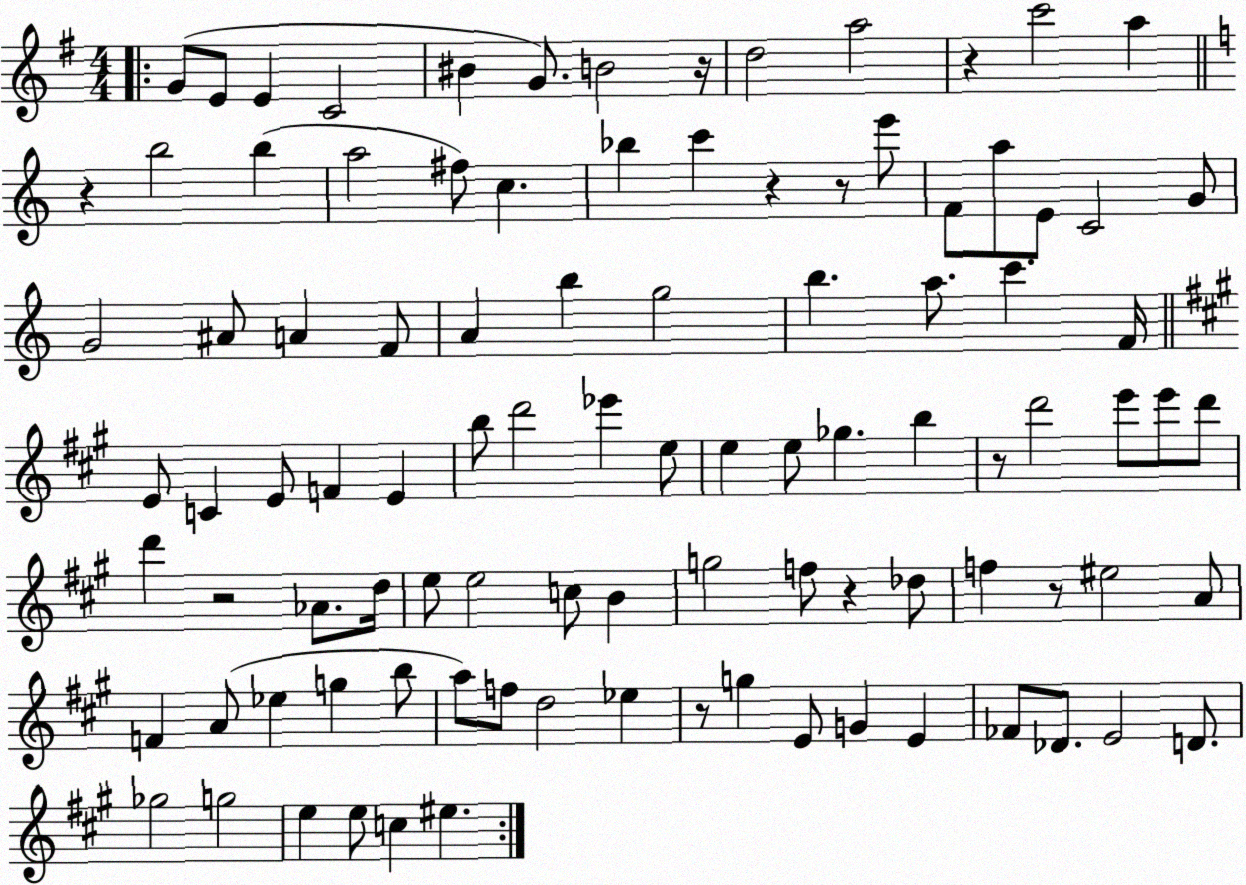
X:1
T:
M:4/4
L:1/8
K:G
|: (G E E2 C4 | ^B2 G3/2) =B4 z/2 | d4 a4 | z2 c'4 a2 ||
K:C
z2 b4 (b2 | a4 ^f) c3 | _b2 c'2 z2 z e' | F a E C4 G |
G4 ^A =A2 F | A2 b2 g4 | b3 a3/2 c'3 F/2 ||
K:A
E =C2 E =F2 E2 | b d'4 _e'2 =e | e2 e _g3 b2 | z d'4 e' e' d' |
d'2 z4 _A3/2 d/2 | e e4 =c B2 | =g4 =f z2 _d | =f2 z ^e4 A |
=F2 (A _e2 =g2 b | a) =f d4 _e2 | z =g2 E =G2 E2 | _F _D3/2 E4 =D3/2 |
_g4 =g4 | e2 e =c2 ^e3 :|